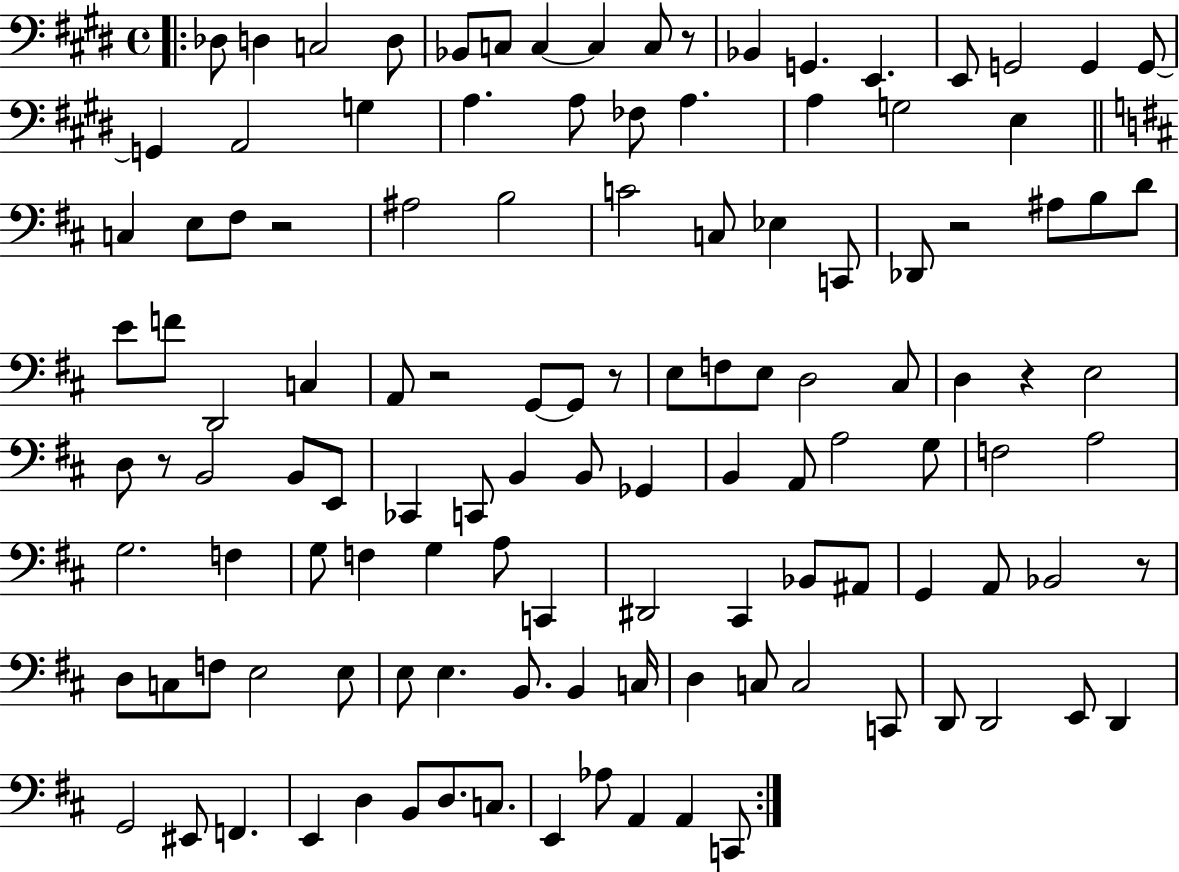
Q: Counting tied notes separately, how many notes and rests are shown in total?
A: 121